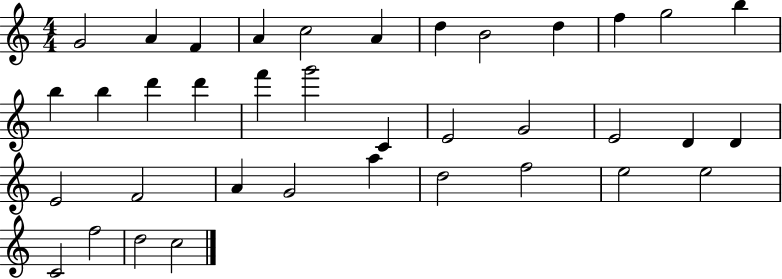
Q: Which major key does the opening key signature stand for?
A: C major